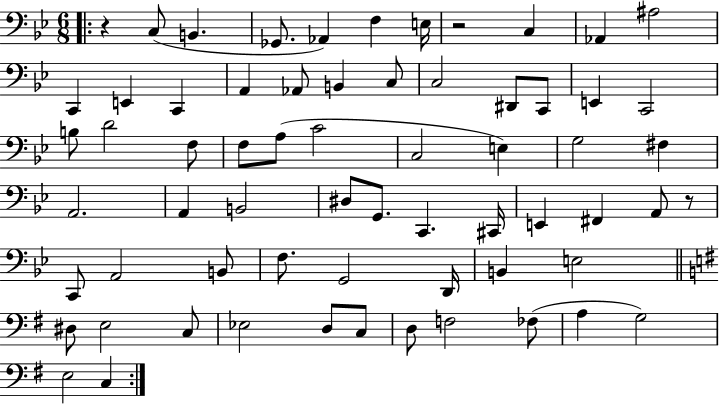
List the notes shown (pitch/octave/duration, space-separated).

R/q C3/e B2/q. Gb2/e. Ab2/q F3/q E3/s R/h C3/q Ab2/q A#3/h C2/q E2/q C2/q A2/q Ab2/e B2/q C3/e C3/h D#2/e C2/e E2/q C2/h B3/e D4/h F3/e F3/e A3/e C4/h C3/h E3/q G3/h F#3/q A2/h. A2/q B2/h D#3/e G2/e. C2/q. C#2/s E2/q F#2/q A2/e R/e C2/e A2/h B2/e F3/e. G2/h D2/s B2/q E3/h D#3/e E3/h C3/e Eb3/h D3/e C3/e D3/e F3/h Fb3/e A3/q G3/h E3/h C3/q